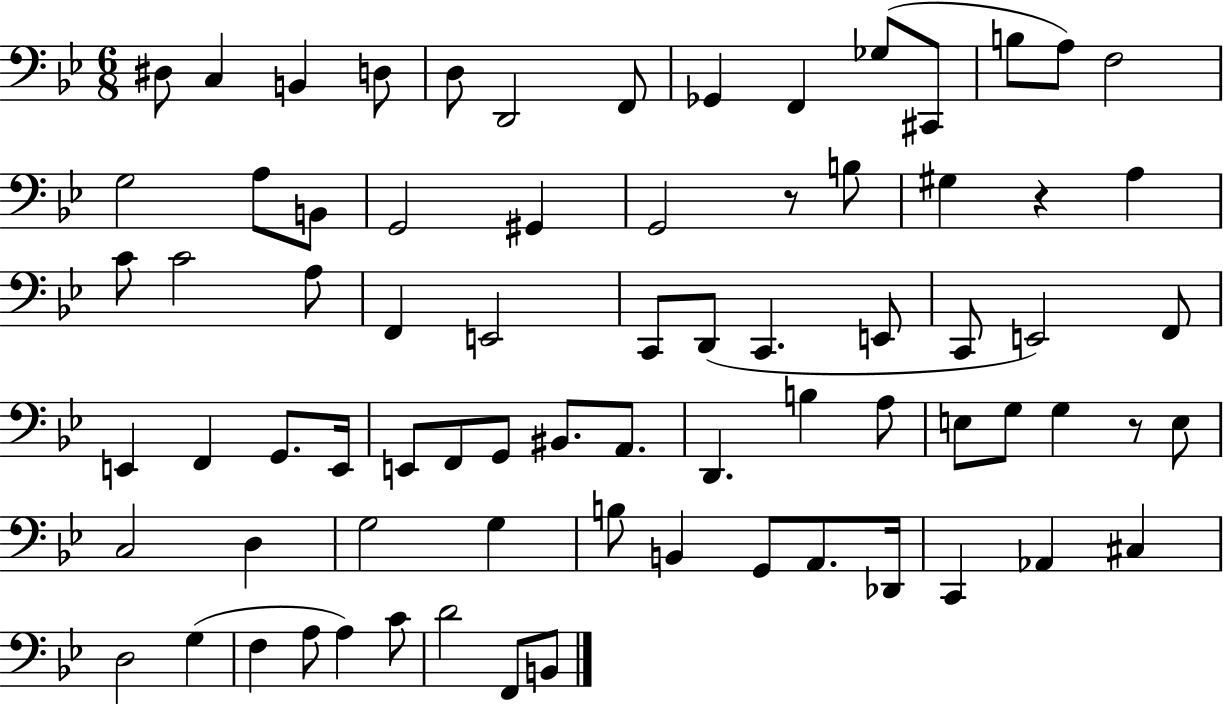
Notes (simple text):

D#3/e C3/q B2/q D3/e D3/e D2/h F2/e Gb2/q F2/q Gb3/e C#2/e B3/e A3/e F3/h G3/h A3/e B2/e G2/h G#2/q G2/h R/e B3/e G#3/q R/q A3/q C4/e C4/h A3/e F2/q E2/h C2/e D2/e C2/q. E2/e C2/e E2/h F2/e E2/q F2/q G2/e. E2/s E2/e F2/e G2/e B#2/e. A2/e. D2/q. B3/q A3/e E3/e G3/e G3/q R/e E3/e C3/h D3/q G3/h G3/q B3/e B2/q G2/e A2/e. Db2/s C2/q Ab2/q C#3/q D3/h G3/q F3/q A3/e A3/q C4/e D4/h F2/e B2/e